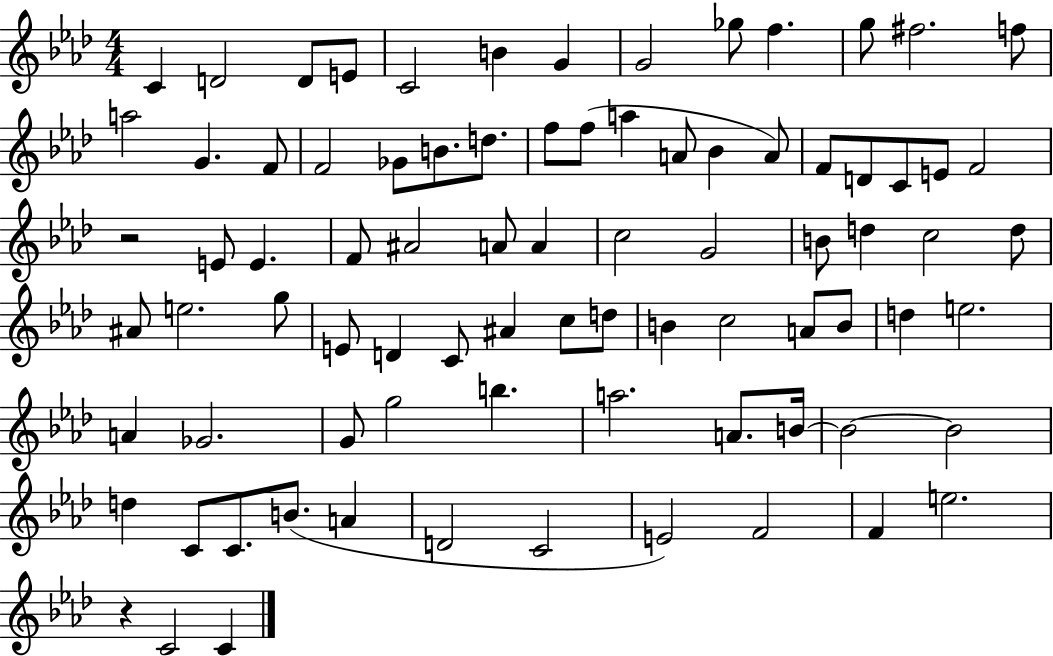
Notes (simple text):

C4/q D4/h D4/e E4/e C4/h B4/q G4/q G4/h Gb5/e F5/q. G5/e F#5/h. F5/e A5/h G4/q. F4/e F4/h Gb4/e B4/e. D5/e. F5/e F5/e A5/q A4/e Bb4/q A4/e F4/e D4/e C4/e E4/e F4/h R/h E4/e E4/q. F4/e A#4/h A4/e A4/q C5/h G4/h B4/e D5/q C5/h D5/e A#4/e E5/h. G5/e E4/e D4/q C4/e A#4/q C5/e D5/e B4/q C5/h A4/e B4/e D5/q E5/h. A4/q Gb4/h. G4/e G5/h B5/q. A5/h. A4/e. B4/s B4/h B4/h D5/q C4/e C4/e. B4/e. A4/q D4/h C4/h E4/h F4/h F4/q E5/h. R/q C4/h C4/q